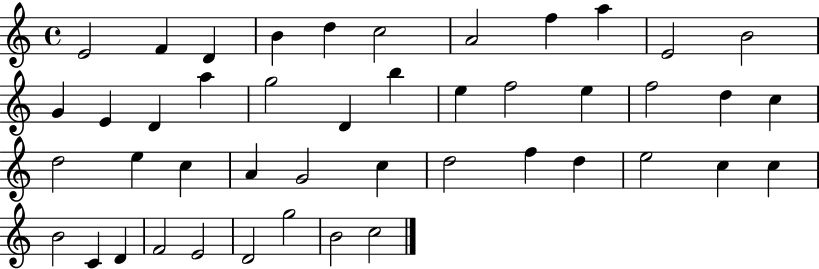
E4/h F4/q D4/q B4/q D5/q C5/h A4/h F5/q A5/q E4/h B4/h G4/q E4/q D4/q A5/q G5/h D4/q B5/q E5/q F5/h E5/q F5/h D5/q C5/q D5/h E5/q C5/q A4/q G4/h C5/q D5/h F5/q D5/q E5/h C5/q C5/q B4/h C4/q D4/q F4/h E4/h D4/h G5/h B4/h C5/h